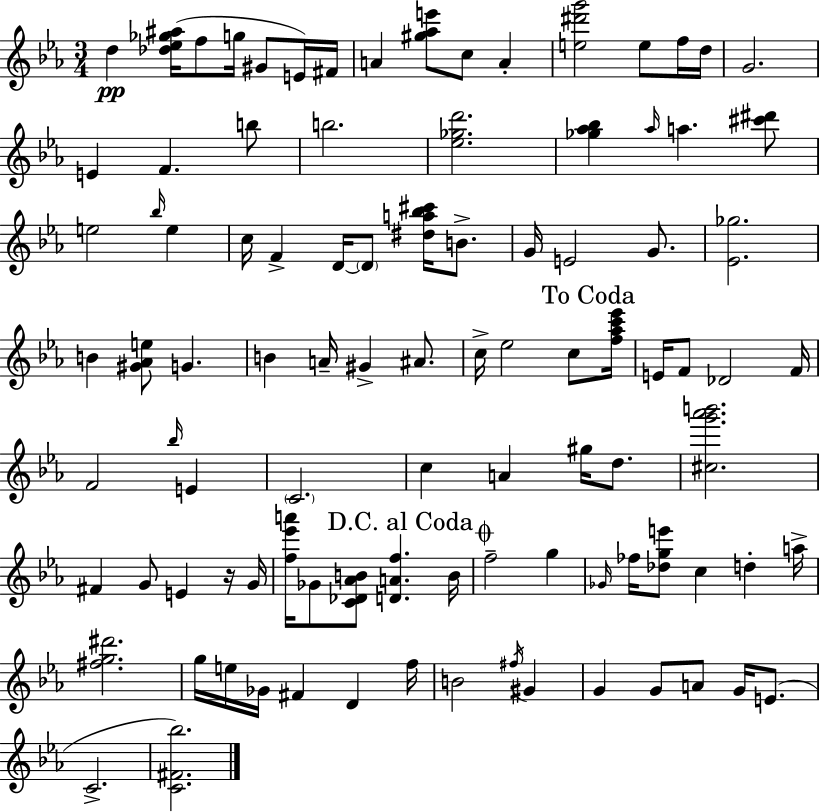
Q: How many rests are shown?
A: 1